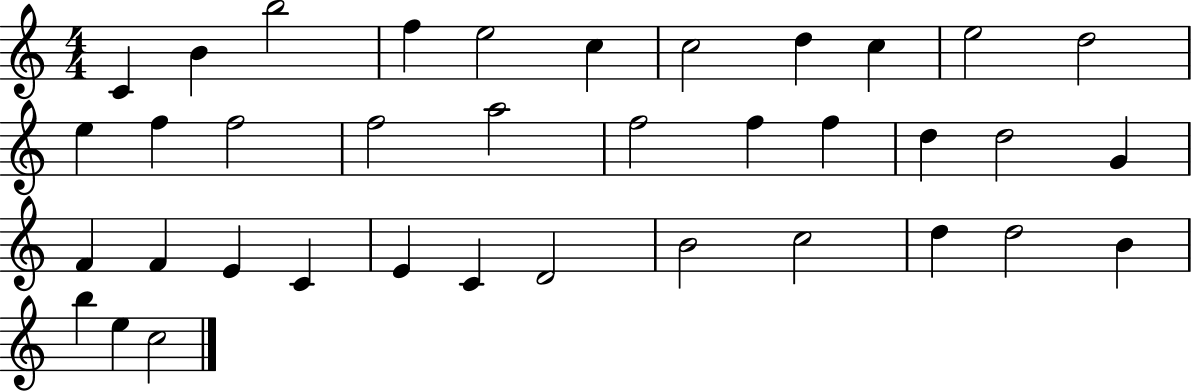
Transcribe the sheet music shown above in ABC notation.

X:1
T:
M:4/4
L:1/8
K:C
C2 B2 b4 | f2 e4 c2 | c4 d2 c2 | e4 d4 |
e2 f2 f4 | f4 a4 | f4 f2 f2 | d2 d4 G2 |
F2 F2 E2 C2 | E2 C2 D4 | B4 c4 | d2 d4 B2 |
b2 e2 c4 |]